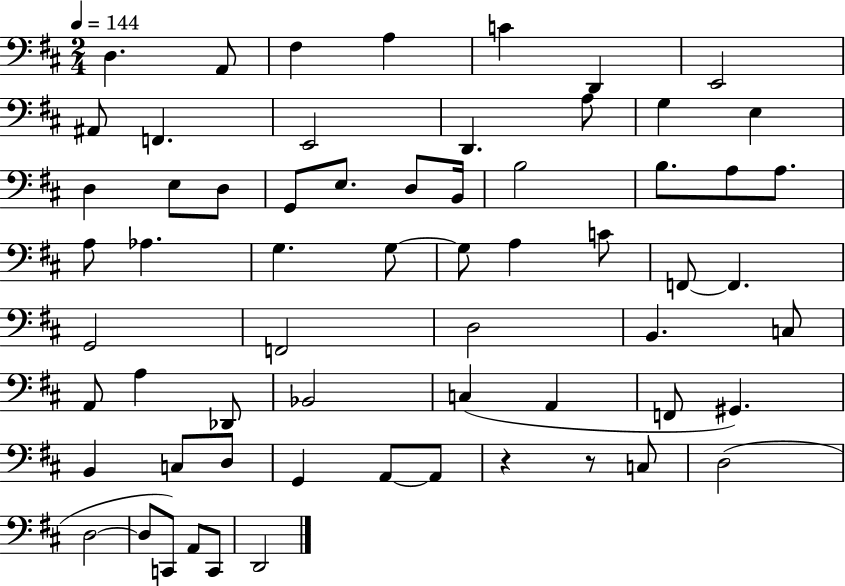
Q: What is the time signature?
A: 2/4